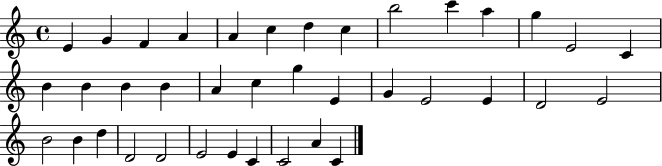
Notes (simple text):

E4/q G4/q F4/q A4/q A4/q C5/q D5/q C5/q B5/h C6/q A5/q G5/q E4/h C4/q B4/q B4/q B4/q B4/q A4/q C5/q G5/q E4/q G4/q E4/h E4/q D4/h E4/h B4/h B4/q D5/q D4/h D4/h E4/h E4/q C4/q C4/h A4/q C4/q